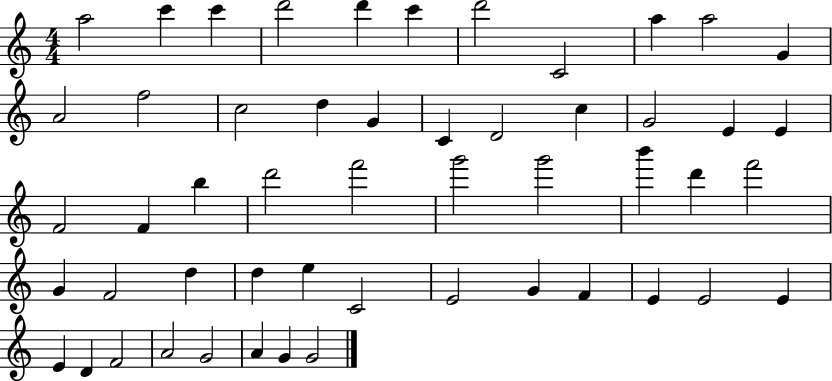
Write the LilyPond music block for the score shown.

{
  \clef treble
  \numericTimeSignature
  \time 4/4
  \key c \major
  a''2 c'''4 c'''4 | d'''2 d'''4 c'''4 | d'''2 c'2 | a''4 a''2 g'4 | \break a'2 f''2 | c''2 d''4 g'4 | c'4 d'2 c''4 | g'2 e'4 e'4 | \break f'2 f'4 b''4 | d'''2 f'''2 | g'''2 g'''2 | b'''4 d'''4 f'''2 | \break g'4 f'2 d''4 | d''4 e''4 c'2 | e'2 g'4 f'4 | e'4 e'2 e'4 | \break e'4 d'4 f'2 | a'2 g'2 | a'4 g'4 g'2 | \bar "|."
}